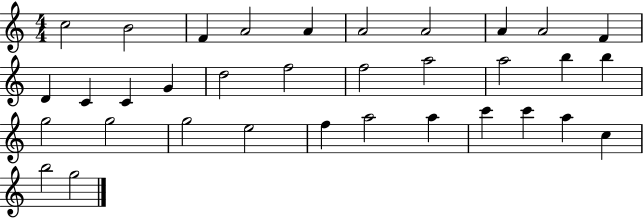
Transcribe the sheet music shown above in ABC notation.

X:1
T:
M:4/4
L:1/8
K:C
c4 B4 | F2 A4 A2 | A4 A4 | A2 A4 F2 |
D2 C2 C2 G2 | d4 f4 | f4 a4 | a4 b2 b2 |
g4 g4 | g4 e4 | f2 a4 a2 | c'2 c'2 a2 c2 |
b4 g4 |]